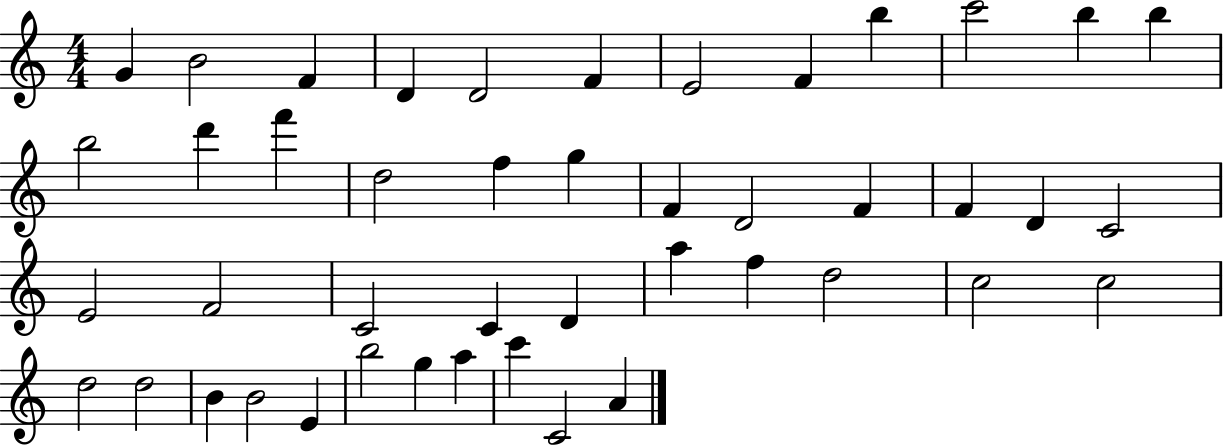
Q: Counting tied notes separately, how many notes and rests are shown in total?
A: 45